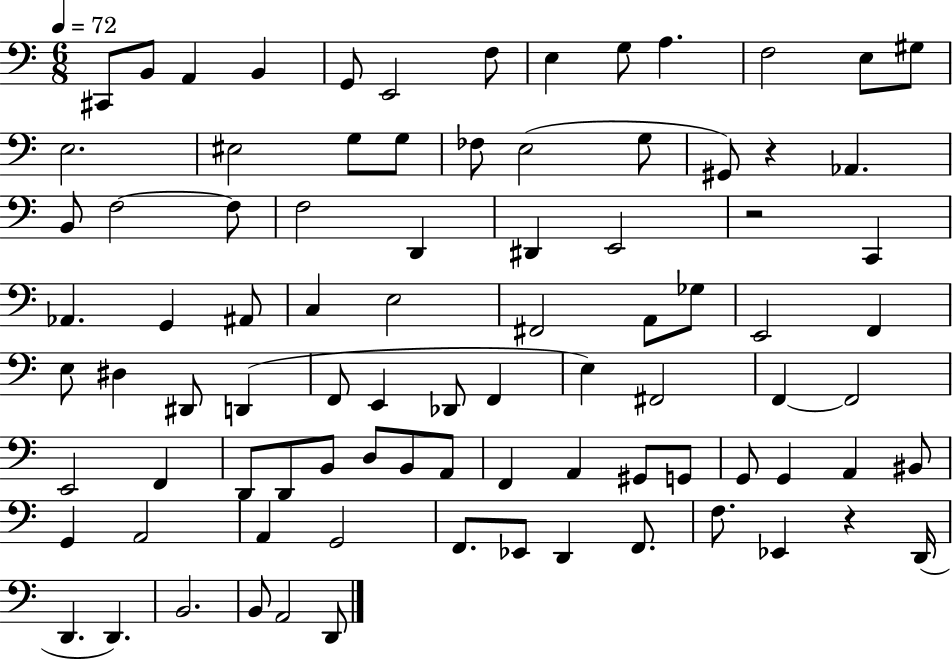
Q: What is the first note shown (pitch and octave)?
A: C#2